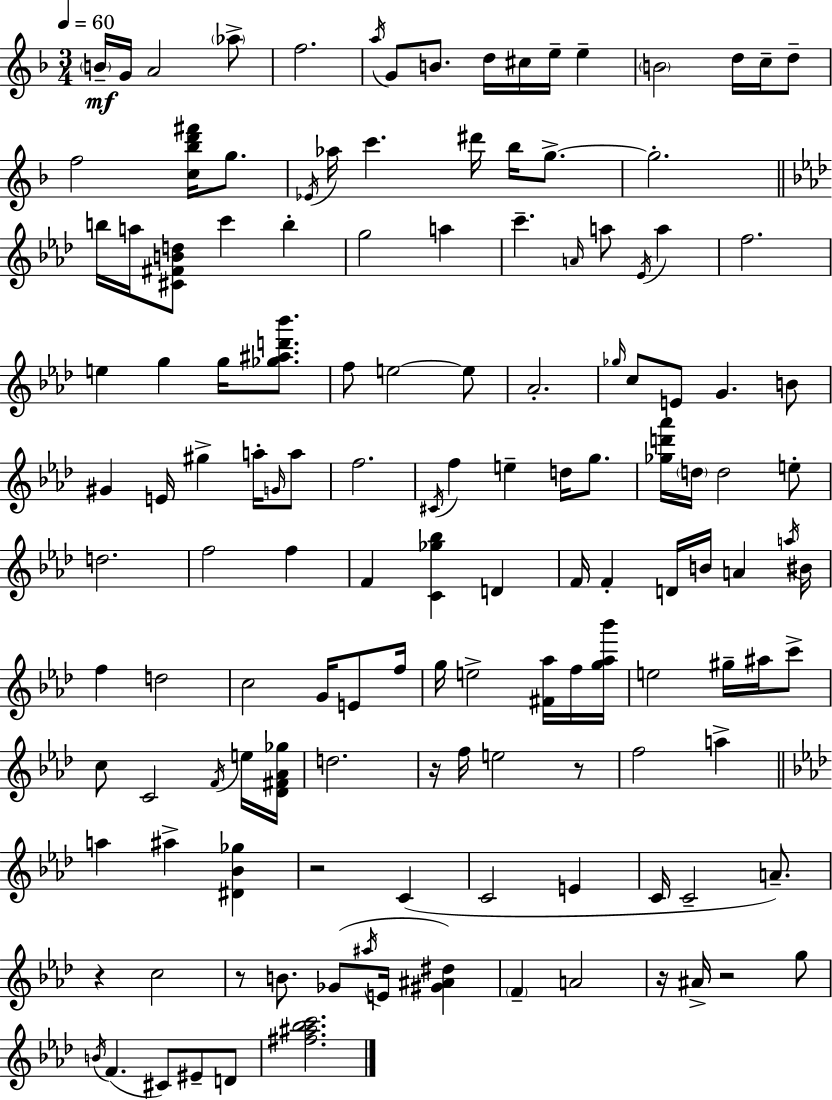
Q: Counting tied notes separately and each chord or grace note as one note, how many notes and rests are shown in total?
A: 138